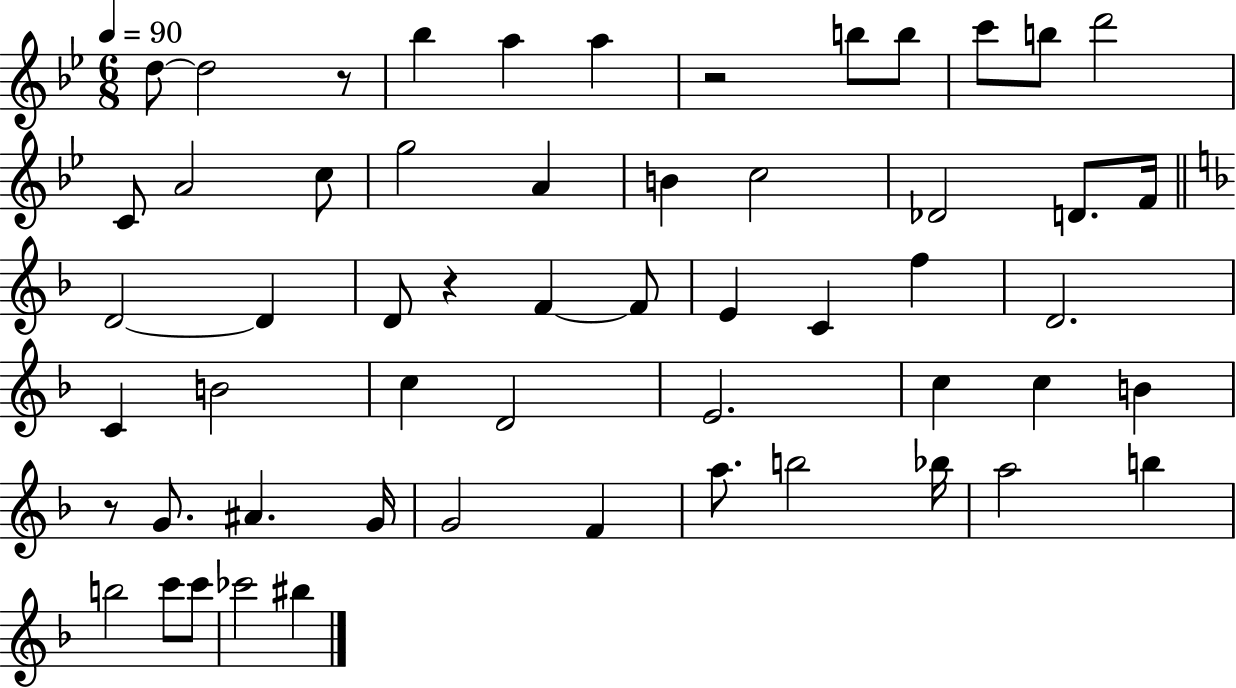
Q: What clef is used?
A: treble